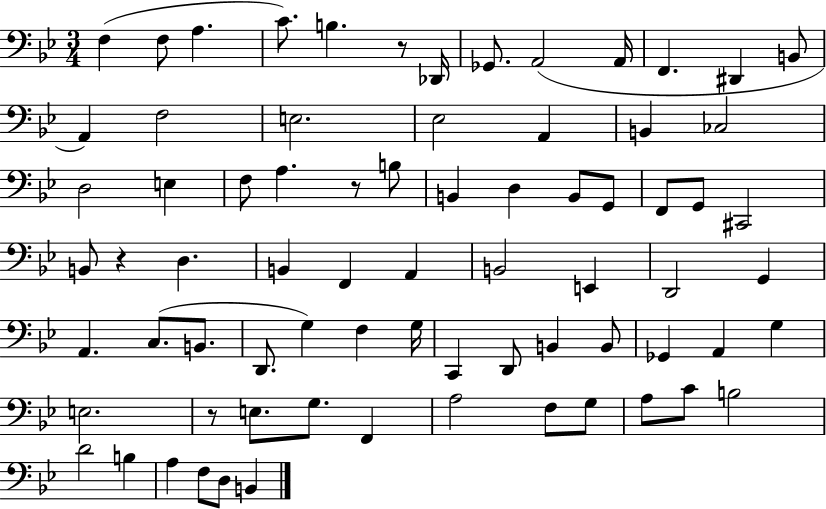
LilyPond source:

{
  \clef bass
  \numericTimeSignature
  \time 3/4
  \key bes \major
  f4( f8 a4. | c'8.) b4. r8 des,16 | ges,8. a,2( a,16 | f,4. dis,4 b,8 | \break a,4) f2 | e2. | ees2 a,4 | b,4 ces2 | \break d2 e4 | f8 a4. r8 b8 | b,4 d4 b,8 g,8 | f,8 g,8 cis,2 | \break b,8 r4 d4. | b,4 f,4 a,4 | b,2 e,4 | d,2 g,4 | \break a,4. c8.( b,8. | d,8. g4) f4 g16 | c,4 d,8 b,4 b,8 | ges,4 a,4 g4 | \break e2. | r8 e8. g8. f,4 | a2 f8 g8 | a8 c'8 b2 | \break d'2 b4 | a4 f8 d8 b,4 | \bar "|."
}